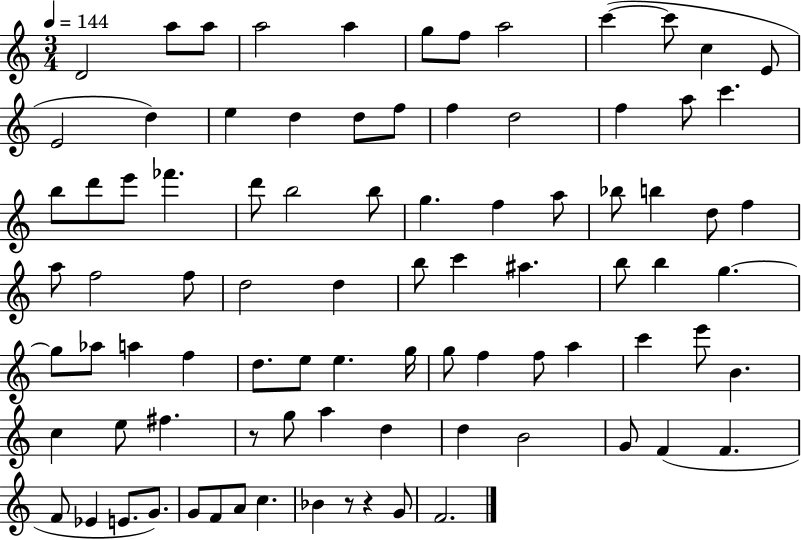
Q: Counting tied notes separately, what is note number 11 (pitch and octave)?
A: C5